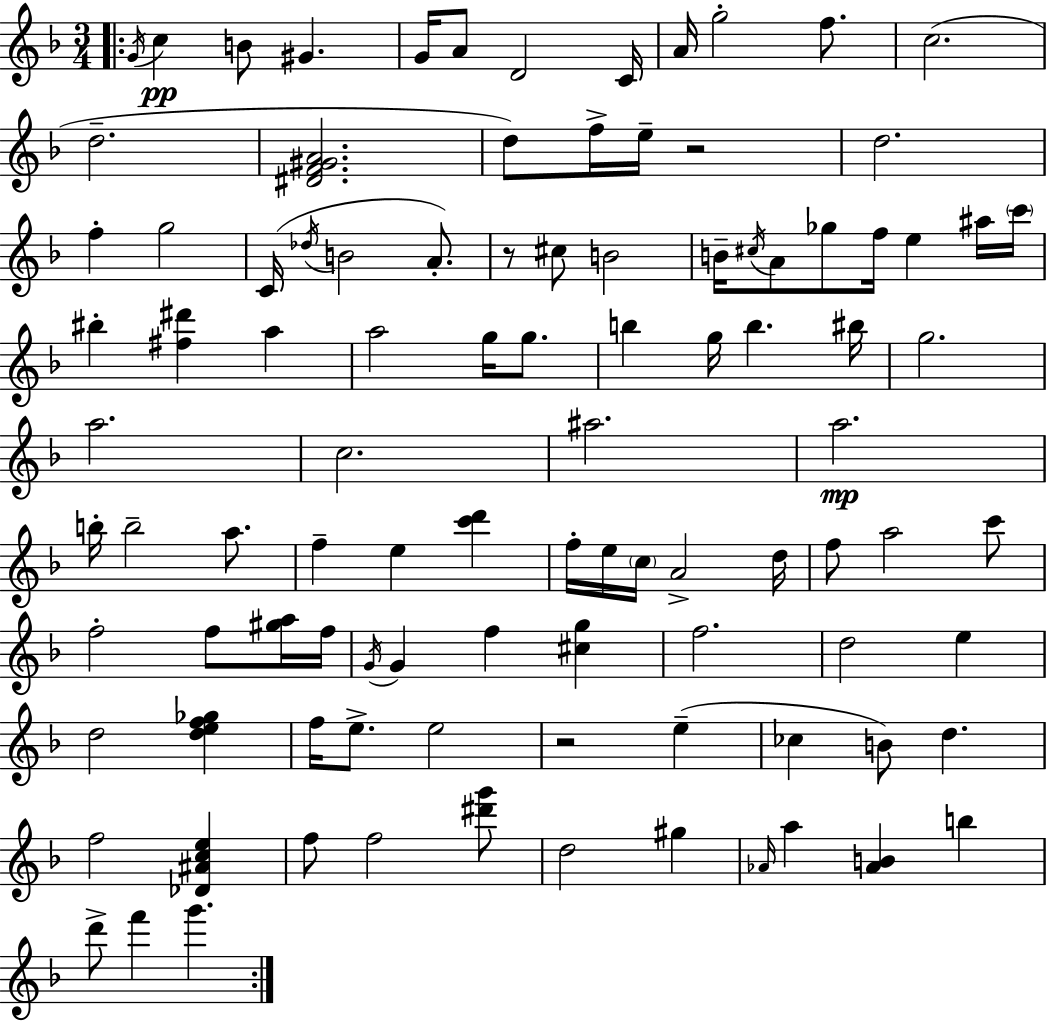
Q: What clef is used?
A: treble